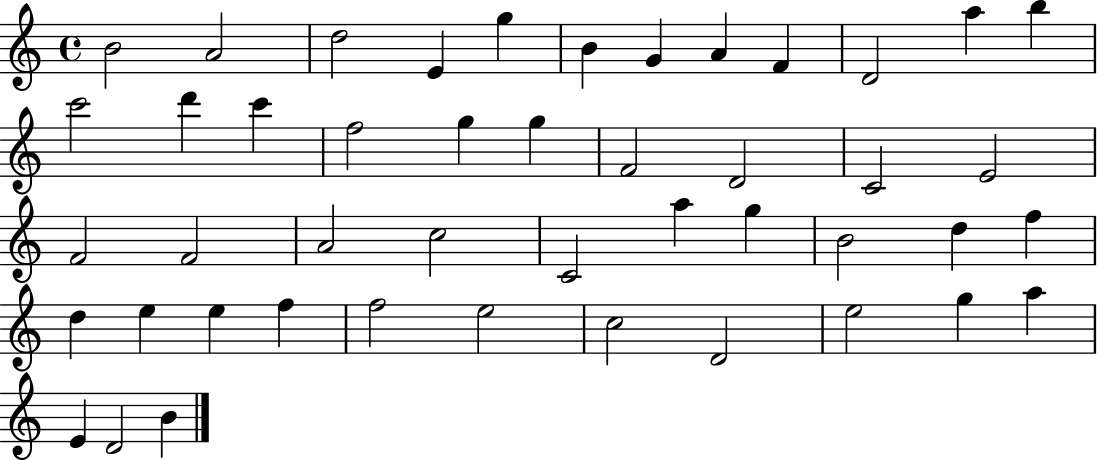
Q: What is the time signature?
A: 4/4